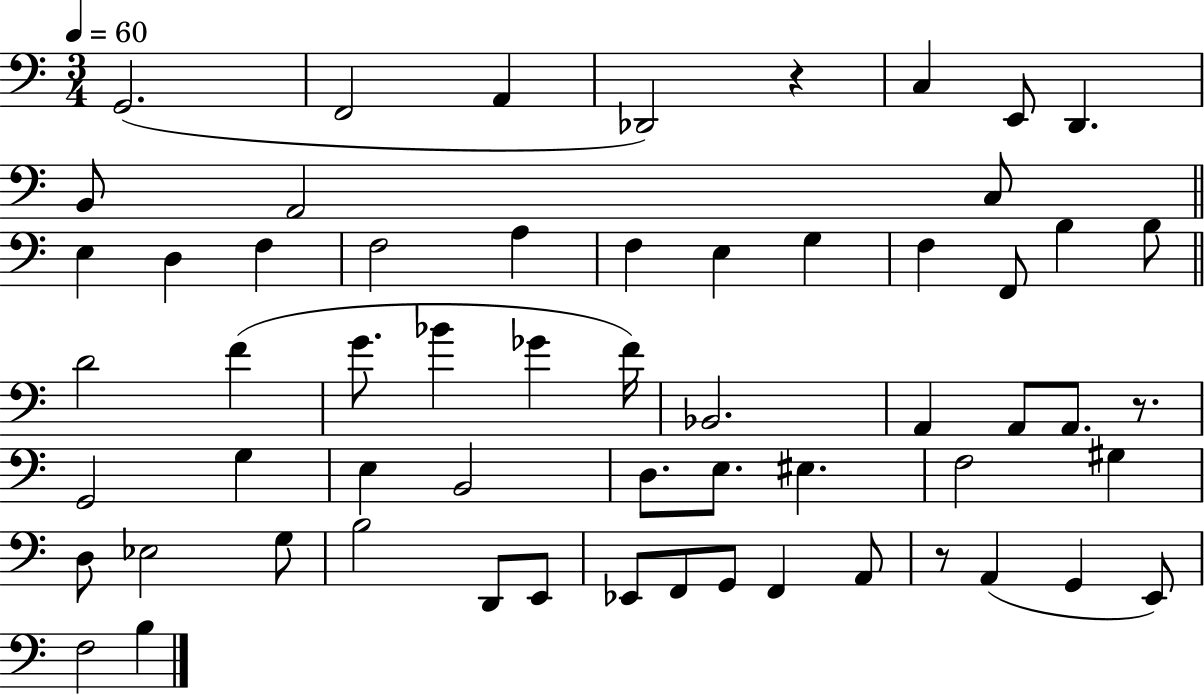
{
  \clef bass
  \numericTimeSignature
  \time 3/4
  \key c \major
  \tempo 4 = 60
  g,2.( | f,2 a,4 | des,2) r4 | c4 e,8 d,4. | \break b,8 a,2 c8 | \bar "||" \break \key a \minor e4 d4 f4 | f2 a4 | f4 e4 g4 | f4 f,8 b4 b8 | \break \bar "||" \break \key c \major d'2 f'4( | g'8. bes'4 ges'4 f'16) | bes,2. | a,4 a,8 a,8. r8. | \break g,2 g4 | e4 b,2 | d8. e8. eis4. | f2 gis4 | \break d8 ees2 g8 | b2 d,8 e,8 | ees,8 f,8 g,8 f,4 a,8 | r8 a,4( g,4 e,8) | \break f2 b4 | \bar "|."
}